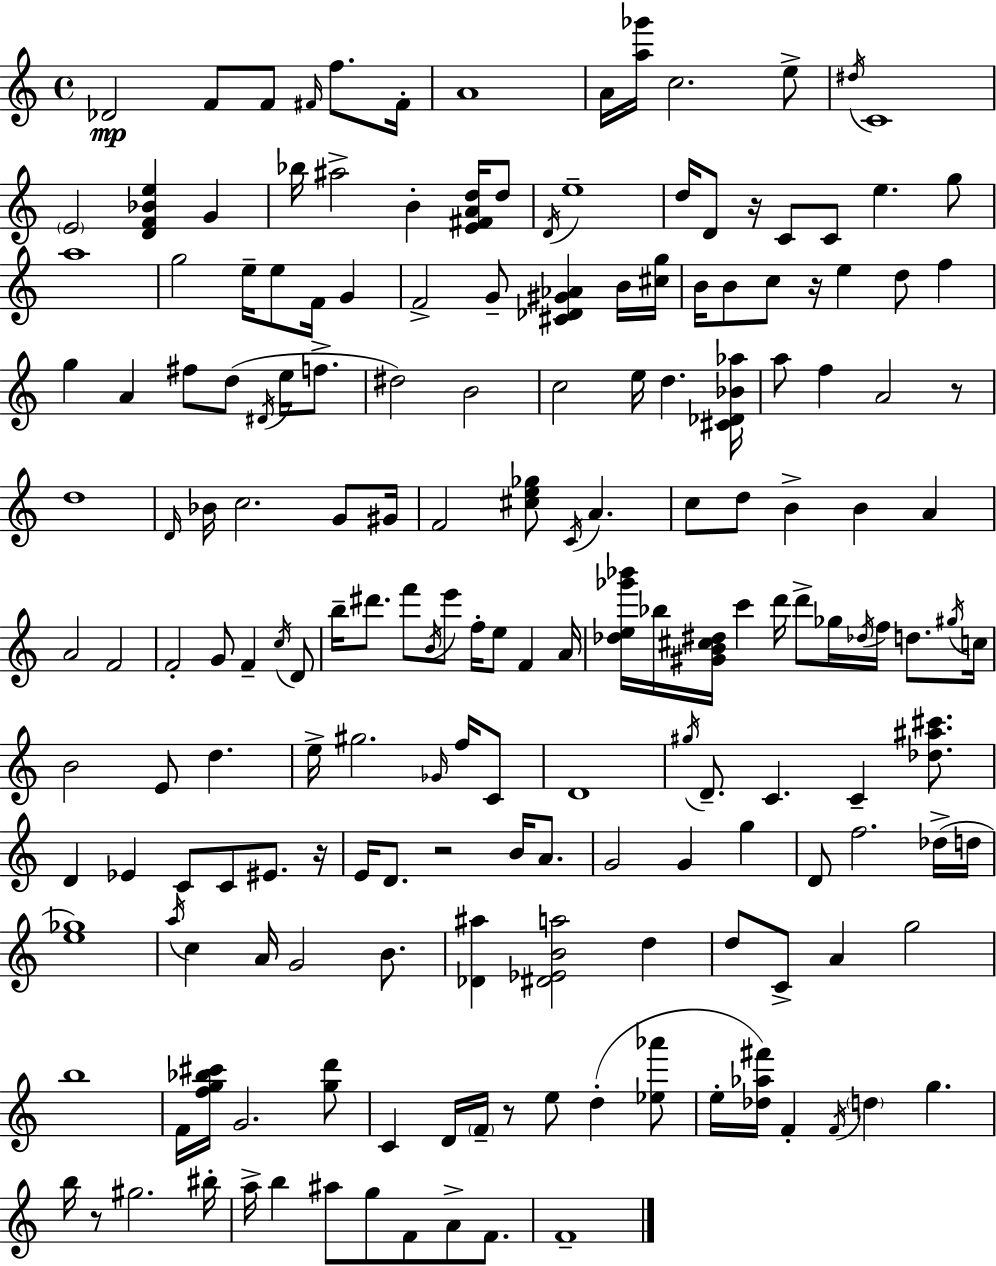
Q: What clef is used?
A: treble